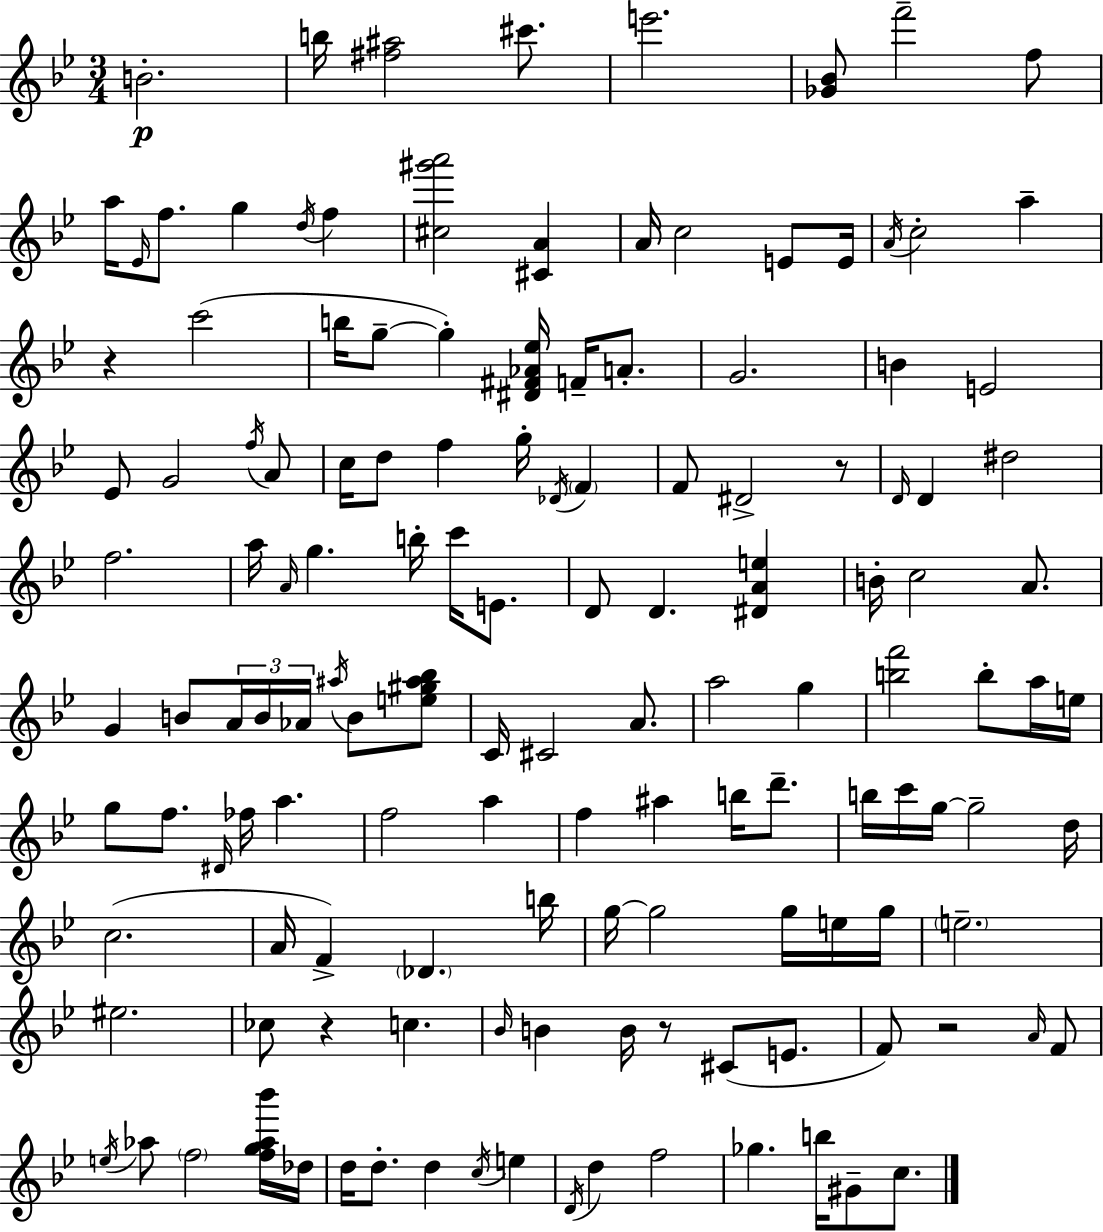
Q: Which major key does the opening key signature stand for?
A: Bb major